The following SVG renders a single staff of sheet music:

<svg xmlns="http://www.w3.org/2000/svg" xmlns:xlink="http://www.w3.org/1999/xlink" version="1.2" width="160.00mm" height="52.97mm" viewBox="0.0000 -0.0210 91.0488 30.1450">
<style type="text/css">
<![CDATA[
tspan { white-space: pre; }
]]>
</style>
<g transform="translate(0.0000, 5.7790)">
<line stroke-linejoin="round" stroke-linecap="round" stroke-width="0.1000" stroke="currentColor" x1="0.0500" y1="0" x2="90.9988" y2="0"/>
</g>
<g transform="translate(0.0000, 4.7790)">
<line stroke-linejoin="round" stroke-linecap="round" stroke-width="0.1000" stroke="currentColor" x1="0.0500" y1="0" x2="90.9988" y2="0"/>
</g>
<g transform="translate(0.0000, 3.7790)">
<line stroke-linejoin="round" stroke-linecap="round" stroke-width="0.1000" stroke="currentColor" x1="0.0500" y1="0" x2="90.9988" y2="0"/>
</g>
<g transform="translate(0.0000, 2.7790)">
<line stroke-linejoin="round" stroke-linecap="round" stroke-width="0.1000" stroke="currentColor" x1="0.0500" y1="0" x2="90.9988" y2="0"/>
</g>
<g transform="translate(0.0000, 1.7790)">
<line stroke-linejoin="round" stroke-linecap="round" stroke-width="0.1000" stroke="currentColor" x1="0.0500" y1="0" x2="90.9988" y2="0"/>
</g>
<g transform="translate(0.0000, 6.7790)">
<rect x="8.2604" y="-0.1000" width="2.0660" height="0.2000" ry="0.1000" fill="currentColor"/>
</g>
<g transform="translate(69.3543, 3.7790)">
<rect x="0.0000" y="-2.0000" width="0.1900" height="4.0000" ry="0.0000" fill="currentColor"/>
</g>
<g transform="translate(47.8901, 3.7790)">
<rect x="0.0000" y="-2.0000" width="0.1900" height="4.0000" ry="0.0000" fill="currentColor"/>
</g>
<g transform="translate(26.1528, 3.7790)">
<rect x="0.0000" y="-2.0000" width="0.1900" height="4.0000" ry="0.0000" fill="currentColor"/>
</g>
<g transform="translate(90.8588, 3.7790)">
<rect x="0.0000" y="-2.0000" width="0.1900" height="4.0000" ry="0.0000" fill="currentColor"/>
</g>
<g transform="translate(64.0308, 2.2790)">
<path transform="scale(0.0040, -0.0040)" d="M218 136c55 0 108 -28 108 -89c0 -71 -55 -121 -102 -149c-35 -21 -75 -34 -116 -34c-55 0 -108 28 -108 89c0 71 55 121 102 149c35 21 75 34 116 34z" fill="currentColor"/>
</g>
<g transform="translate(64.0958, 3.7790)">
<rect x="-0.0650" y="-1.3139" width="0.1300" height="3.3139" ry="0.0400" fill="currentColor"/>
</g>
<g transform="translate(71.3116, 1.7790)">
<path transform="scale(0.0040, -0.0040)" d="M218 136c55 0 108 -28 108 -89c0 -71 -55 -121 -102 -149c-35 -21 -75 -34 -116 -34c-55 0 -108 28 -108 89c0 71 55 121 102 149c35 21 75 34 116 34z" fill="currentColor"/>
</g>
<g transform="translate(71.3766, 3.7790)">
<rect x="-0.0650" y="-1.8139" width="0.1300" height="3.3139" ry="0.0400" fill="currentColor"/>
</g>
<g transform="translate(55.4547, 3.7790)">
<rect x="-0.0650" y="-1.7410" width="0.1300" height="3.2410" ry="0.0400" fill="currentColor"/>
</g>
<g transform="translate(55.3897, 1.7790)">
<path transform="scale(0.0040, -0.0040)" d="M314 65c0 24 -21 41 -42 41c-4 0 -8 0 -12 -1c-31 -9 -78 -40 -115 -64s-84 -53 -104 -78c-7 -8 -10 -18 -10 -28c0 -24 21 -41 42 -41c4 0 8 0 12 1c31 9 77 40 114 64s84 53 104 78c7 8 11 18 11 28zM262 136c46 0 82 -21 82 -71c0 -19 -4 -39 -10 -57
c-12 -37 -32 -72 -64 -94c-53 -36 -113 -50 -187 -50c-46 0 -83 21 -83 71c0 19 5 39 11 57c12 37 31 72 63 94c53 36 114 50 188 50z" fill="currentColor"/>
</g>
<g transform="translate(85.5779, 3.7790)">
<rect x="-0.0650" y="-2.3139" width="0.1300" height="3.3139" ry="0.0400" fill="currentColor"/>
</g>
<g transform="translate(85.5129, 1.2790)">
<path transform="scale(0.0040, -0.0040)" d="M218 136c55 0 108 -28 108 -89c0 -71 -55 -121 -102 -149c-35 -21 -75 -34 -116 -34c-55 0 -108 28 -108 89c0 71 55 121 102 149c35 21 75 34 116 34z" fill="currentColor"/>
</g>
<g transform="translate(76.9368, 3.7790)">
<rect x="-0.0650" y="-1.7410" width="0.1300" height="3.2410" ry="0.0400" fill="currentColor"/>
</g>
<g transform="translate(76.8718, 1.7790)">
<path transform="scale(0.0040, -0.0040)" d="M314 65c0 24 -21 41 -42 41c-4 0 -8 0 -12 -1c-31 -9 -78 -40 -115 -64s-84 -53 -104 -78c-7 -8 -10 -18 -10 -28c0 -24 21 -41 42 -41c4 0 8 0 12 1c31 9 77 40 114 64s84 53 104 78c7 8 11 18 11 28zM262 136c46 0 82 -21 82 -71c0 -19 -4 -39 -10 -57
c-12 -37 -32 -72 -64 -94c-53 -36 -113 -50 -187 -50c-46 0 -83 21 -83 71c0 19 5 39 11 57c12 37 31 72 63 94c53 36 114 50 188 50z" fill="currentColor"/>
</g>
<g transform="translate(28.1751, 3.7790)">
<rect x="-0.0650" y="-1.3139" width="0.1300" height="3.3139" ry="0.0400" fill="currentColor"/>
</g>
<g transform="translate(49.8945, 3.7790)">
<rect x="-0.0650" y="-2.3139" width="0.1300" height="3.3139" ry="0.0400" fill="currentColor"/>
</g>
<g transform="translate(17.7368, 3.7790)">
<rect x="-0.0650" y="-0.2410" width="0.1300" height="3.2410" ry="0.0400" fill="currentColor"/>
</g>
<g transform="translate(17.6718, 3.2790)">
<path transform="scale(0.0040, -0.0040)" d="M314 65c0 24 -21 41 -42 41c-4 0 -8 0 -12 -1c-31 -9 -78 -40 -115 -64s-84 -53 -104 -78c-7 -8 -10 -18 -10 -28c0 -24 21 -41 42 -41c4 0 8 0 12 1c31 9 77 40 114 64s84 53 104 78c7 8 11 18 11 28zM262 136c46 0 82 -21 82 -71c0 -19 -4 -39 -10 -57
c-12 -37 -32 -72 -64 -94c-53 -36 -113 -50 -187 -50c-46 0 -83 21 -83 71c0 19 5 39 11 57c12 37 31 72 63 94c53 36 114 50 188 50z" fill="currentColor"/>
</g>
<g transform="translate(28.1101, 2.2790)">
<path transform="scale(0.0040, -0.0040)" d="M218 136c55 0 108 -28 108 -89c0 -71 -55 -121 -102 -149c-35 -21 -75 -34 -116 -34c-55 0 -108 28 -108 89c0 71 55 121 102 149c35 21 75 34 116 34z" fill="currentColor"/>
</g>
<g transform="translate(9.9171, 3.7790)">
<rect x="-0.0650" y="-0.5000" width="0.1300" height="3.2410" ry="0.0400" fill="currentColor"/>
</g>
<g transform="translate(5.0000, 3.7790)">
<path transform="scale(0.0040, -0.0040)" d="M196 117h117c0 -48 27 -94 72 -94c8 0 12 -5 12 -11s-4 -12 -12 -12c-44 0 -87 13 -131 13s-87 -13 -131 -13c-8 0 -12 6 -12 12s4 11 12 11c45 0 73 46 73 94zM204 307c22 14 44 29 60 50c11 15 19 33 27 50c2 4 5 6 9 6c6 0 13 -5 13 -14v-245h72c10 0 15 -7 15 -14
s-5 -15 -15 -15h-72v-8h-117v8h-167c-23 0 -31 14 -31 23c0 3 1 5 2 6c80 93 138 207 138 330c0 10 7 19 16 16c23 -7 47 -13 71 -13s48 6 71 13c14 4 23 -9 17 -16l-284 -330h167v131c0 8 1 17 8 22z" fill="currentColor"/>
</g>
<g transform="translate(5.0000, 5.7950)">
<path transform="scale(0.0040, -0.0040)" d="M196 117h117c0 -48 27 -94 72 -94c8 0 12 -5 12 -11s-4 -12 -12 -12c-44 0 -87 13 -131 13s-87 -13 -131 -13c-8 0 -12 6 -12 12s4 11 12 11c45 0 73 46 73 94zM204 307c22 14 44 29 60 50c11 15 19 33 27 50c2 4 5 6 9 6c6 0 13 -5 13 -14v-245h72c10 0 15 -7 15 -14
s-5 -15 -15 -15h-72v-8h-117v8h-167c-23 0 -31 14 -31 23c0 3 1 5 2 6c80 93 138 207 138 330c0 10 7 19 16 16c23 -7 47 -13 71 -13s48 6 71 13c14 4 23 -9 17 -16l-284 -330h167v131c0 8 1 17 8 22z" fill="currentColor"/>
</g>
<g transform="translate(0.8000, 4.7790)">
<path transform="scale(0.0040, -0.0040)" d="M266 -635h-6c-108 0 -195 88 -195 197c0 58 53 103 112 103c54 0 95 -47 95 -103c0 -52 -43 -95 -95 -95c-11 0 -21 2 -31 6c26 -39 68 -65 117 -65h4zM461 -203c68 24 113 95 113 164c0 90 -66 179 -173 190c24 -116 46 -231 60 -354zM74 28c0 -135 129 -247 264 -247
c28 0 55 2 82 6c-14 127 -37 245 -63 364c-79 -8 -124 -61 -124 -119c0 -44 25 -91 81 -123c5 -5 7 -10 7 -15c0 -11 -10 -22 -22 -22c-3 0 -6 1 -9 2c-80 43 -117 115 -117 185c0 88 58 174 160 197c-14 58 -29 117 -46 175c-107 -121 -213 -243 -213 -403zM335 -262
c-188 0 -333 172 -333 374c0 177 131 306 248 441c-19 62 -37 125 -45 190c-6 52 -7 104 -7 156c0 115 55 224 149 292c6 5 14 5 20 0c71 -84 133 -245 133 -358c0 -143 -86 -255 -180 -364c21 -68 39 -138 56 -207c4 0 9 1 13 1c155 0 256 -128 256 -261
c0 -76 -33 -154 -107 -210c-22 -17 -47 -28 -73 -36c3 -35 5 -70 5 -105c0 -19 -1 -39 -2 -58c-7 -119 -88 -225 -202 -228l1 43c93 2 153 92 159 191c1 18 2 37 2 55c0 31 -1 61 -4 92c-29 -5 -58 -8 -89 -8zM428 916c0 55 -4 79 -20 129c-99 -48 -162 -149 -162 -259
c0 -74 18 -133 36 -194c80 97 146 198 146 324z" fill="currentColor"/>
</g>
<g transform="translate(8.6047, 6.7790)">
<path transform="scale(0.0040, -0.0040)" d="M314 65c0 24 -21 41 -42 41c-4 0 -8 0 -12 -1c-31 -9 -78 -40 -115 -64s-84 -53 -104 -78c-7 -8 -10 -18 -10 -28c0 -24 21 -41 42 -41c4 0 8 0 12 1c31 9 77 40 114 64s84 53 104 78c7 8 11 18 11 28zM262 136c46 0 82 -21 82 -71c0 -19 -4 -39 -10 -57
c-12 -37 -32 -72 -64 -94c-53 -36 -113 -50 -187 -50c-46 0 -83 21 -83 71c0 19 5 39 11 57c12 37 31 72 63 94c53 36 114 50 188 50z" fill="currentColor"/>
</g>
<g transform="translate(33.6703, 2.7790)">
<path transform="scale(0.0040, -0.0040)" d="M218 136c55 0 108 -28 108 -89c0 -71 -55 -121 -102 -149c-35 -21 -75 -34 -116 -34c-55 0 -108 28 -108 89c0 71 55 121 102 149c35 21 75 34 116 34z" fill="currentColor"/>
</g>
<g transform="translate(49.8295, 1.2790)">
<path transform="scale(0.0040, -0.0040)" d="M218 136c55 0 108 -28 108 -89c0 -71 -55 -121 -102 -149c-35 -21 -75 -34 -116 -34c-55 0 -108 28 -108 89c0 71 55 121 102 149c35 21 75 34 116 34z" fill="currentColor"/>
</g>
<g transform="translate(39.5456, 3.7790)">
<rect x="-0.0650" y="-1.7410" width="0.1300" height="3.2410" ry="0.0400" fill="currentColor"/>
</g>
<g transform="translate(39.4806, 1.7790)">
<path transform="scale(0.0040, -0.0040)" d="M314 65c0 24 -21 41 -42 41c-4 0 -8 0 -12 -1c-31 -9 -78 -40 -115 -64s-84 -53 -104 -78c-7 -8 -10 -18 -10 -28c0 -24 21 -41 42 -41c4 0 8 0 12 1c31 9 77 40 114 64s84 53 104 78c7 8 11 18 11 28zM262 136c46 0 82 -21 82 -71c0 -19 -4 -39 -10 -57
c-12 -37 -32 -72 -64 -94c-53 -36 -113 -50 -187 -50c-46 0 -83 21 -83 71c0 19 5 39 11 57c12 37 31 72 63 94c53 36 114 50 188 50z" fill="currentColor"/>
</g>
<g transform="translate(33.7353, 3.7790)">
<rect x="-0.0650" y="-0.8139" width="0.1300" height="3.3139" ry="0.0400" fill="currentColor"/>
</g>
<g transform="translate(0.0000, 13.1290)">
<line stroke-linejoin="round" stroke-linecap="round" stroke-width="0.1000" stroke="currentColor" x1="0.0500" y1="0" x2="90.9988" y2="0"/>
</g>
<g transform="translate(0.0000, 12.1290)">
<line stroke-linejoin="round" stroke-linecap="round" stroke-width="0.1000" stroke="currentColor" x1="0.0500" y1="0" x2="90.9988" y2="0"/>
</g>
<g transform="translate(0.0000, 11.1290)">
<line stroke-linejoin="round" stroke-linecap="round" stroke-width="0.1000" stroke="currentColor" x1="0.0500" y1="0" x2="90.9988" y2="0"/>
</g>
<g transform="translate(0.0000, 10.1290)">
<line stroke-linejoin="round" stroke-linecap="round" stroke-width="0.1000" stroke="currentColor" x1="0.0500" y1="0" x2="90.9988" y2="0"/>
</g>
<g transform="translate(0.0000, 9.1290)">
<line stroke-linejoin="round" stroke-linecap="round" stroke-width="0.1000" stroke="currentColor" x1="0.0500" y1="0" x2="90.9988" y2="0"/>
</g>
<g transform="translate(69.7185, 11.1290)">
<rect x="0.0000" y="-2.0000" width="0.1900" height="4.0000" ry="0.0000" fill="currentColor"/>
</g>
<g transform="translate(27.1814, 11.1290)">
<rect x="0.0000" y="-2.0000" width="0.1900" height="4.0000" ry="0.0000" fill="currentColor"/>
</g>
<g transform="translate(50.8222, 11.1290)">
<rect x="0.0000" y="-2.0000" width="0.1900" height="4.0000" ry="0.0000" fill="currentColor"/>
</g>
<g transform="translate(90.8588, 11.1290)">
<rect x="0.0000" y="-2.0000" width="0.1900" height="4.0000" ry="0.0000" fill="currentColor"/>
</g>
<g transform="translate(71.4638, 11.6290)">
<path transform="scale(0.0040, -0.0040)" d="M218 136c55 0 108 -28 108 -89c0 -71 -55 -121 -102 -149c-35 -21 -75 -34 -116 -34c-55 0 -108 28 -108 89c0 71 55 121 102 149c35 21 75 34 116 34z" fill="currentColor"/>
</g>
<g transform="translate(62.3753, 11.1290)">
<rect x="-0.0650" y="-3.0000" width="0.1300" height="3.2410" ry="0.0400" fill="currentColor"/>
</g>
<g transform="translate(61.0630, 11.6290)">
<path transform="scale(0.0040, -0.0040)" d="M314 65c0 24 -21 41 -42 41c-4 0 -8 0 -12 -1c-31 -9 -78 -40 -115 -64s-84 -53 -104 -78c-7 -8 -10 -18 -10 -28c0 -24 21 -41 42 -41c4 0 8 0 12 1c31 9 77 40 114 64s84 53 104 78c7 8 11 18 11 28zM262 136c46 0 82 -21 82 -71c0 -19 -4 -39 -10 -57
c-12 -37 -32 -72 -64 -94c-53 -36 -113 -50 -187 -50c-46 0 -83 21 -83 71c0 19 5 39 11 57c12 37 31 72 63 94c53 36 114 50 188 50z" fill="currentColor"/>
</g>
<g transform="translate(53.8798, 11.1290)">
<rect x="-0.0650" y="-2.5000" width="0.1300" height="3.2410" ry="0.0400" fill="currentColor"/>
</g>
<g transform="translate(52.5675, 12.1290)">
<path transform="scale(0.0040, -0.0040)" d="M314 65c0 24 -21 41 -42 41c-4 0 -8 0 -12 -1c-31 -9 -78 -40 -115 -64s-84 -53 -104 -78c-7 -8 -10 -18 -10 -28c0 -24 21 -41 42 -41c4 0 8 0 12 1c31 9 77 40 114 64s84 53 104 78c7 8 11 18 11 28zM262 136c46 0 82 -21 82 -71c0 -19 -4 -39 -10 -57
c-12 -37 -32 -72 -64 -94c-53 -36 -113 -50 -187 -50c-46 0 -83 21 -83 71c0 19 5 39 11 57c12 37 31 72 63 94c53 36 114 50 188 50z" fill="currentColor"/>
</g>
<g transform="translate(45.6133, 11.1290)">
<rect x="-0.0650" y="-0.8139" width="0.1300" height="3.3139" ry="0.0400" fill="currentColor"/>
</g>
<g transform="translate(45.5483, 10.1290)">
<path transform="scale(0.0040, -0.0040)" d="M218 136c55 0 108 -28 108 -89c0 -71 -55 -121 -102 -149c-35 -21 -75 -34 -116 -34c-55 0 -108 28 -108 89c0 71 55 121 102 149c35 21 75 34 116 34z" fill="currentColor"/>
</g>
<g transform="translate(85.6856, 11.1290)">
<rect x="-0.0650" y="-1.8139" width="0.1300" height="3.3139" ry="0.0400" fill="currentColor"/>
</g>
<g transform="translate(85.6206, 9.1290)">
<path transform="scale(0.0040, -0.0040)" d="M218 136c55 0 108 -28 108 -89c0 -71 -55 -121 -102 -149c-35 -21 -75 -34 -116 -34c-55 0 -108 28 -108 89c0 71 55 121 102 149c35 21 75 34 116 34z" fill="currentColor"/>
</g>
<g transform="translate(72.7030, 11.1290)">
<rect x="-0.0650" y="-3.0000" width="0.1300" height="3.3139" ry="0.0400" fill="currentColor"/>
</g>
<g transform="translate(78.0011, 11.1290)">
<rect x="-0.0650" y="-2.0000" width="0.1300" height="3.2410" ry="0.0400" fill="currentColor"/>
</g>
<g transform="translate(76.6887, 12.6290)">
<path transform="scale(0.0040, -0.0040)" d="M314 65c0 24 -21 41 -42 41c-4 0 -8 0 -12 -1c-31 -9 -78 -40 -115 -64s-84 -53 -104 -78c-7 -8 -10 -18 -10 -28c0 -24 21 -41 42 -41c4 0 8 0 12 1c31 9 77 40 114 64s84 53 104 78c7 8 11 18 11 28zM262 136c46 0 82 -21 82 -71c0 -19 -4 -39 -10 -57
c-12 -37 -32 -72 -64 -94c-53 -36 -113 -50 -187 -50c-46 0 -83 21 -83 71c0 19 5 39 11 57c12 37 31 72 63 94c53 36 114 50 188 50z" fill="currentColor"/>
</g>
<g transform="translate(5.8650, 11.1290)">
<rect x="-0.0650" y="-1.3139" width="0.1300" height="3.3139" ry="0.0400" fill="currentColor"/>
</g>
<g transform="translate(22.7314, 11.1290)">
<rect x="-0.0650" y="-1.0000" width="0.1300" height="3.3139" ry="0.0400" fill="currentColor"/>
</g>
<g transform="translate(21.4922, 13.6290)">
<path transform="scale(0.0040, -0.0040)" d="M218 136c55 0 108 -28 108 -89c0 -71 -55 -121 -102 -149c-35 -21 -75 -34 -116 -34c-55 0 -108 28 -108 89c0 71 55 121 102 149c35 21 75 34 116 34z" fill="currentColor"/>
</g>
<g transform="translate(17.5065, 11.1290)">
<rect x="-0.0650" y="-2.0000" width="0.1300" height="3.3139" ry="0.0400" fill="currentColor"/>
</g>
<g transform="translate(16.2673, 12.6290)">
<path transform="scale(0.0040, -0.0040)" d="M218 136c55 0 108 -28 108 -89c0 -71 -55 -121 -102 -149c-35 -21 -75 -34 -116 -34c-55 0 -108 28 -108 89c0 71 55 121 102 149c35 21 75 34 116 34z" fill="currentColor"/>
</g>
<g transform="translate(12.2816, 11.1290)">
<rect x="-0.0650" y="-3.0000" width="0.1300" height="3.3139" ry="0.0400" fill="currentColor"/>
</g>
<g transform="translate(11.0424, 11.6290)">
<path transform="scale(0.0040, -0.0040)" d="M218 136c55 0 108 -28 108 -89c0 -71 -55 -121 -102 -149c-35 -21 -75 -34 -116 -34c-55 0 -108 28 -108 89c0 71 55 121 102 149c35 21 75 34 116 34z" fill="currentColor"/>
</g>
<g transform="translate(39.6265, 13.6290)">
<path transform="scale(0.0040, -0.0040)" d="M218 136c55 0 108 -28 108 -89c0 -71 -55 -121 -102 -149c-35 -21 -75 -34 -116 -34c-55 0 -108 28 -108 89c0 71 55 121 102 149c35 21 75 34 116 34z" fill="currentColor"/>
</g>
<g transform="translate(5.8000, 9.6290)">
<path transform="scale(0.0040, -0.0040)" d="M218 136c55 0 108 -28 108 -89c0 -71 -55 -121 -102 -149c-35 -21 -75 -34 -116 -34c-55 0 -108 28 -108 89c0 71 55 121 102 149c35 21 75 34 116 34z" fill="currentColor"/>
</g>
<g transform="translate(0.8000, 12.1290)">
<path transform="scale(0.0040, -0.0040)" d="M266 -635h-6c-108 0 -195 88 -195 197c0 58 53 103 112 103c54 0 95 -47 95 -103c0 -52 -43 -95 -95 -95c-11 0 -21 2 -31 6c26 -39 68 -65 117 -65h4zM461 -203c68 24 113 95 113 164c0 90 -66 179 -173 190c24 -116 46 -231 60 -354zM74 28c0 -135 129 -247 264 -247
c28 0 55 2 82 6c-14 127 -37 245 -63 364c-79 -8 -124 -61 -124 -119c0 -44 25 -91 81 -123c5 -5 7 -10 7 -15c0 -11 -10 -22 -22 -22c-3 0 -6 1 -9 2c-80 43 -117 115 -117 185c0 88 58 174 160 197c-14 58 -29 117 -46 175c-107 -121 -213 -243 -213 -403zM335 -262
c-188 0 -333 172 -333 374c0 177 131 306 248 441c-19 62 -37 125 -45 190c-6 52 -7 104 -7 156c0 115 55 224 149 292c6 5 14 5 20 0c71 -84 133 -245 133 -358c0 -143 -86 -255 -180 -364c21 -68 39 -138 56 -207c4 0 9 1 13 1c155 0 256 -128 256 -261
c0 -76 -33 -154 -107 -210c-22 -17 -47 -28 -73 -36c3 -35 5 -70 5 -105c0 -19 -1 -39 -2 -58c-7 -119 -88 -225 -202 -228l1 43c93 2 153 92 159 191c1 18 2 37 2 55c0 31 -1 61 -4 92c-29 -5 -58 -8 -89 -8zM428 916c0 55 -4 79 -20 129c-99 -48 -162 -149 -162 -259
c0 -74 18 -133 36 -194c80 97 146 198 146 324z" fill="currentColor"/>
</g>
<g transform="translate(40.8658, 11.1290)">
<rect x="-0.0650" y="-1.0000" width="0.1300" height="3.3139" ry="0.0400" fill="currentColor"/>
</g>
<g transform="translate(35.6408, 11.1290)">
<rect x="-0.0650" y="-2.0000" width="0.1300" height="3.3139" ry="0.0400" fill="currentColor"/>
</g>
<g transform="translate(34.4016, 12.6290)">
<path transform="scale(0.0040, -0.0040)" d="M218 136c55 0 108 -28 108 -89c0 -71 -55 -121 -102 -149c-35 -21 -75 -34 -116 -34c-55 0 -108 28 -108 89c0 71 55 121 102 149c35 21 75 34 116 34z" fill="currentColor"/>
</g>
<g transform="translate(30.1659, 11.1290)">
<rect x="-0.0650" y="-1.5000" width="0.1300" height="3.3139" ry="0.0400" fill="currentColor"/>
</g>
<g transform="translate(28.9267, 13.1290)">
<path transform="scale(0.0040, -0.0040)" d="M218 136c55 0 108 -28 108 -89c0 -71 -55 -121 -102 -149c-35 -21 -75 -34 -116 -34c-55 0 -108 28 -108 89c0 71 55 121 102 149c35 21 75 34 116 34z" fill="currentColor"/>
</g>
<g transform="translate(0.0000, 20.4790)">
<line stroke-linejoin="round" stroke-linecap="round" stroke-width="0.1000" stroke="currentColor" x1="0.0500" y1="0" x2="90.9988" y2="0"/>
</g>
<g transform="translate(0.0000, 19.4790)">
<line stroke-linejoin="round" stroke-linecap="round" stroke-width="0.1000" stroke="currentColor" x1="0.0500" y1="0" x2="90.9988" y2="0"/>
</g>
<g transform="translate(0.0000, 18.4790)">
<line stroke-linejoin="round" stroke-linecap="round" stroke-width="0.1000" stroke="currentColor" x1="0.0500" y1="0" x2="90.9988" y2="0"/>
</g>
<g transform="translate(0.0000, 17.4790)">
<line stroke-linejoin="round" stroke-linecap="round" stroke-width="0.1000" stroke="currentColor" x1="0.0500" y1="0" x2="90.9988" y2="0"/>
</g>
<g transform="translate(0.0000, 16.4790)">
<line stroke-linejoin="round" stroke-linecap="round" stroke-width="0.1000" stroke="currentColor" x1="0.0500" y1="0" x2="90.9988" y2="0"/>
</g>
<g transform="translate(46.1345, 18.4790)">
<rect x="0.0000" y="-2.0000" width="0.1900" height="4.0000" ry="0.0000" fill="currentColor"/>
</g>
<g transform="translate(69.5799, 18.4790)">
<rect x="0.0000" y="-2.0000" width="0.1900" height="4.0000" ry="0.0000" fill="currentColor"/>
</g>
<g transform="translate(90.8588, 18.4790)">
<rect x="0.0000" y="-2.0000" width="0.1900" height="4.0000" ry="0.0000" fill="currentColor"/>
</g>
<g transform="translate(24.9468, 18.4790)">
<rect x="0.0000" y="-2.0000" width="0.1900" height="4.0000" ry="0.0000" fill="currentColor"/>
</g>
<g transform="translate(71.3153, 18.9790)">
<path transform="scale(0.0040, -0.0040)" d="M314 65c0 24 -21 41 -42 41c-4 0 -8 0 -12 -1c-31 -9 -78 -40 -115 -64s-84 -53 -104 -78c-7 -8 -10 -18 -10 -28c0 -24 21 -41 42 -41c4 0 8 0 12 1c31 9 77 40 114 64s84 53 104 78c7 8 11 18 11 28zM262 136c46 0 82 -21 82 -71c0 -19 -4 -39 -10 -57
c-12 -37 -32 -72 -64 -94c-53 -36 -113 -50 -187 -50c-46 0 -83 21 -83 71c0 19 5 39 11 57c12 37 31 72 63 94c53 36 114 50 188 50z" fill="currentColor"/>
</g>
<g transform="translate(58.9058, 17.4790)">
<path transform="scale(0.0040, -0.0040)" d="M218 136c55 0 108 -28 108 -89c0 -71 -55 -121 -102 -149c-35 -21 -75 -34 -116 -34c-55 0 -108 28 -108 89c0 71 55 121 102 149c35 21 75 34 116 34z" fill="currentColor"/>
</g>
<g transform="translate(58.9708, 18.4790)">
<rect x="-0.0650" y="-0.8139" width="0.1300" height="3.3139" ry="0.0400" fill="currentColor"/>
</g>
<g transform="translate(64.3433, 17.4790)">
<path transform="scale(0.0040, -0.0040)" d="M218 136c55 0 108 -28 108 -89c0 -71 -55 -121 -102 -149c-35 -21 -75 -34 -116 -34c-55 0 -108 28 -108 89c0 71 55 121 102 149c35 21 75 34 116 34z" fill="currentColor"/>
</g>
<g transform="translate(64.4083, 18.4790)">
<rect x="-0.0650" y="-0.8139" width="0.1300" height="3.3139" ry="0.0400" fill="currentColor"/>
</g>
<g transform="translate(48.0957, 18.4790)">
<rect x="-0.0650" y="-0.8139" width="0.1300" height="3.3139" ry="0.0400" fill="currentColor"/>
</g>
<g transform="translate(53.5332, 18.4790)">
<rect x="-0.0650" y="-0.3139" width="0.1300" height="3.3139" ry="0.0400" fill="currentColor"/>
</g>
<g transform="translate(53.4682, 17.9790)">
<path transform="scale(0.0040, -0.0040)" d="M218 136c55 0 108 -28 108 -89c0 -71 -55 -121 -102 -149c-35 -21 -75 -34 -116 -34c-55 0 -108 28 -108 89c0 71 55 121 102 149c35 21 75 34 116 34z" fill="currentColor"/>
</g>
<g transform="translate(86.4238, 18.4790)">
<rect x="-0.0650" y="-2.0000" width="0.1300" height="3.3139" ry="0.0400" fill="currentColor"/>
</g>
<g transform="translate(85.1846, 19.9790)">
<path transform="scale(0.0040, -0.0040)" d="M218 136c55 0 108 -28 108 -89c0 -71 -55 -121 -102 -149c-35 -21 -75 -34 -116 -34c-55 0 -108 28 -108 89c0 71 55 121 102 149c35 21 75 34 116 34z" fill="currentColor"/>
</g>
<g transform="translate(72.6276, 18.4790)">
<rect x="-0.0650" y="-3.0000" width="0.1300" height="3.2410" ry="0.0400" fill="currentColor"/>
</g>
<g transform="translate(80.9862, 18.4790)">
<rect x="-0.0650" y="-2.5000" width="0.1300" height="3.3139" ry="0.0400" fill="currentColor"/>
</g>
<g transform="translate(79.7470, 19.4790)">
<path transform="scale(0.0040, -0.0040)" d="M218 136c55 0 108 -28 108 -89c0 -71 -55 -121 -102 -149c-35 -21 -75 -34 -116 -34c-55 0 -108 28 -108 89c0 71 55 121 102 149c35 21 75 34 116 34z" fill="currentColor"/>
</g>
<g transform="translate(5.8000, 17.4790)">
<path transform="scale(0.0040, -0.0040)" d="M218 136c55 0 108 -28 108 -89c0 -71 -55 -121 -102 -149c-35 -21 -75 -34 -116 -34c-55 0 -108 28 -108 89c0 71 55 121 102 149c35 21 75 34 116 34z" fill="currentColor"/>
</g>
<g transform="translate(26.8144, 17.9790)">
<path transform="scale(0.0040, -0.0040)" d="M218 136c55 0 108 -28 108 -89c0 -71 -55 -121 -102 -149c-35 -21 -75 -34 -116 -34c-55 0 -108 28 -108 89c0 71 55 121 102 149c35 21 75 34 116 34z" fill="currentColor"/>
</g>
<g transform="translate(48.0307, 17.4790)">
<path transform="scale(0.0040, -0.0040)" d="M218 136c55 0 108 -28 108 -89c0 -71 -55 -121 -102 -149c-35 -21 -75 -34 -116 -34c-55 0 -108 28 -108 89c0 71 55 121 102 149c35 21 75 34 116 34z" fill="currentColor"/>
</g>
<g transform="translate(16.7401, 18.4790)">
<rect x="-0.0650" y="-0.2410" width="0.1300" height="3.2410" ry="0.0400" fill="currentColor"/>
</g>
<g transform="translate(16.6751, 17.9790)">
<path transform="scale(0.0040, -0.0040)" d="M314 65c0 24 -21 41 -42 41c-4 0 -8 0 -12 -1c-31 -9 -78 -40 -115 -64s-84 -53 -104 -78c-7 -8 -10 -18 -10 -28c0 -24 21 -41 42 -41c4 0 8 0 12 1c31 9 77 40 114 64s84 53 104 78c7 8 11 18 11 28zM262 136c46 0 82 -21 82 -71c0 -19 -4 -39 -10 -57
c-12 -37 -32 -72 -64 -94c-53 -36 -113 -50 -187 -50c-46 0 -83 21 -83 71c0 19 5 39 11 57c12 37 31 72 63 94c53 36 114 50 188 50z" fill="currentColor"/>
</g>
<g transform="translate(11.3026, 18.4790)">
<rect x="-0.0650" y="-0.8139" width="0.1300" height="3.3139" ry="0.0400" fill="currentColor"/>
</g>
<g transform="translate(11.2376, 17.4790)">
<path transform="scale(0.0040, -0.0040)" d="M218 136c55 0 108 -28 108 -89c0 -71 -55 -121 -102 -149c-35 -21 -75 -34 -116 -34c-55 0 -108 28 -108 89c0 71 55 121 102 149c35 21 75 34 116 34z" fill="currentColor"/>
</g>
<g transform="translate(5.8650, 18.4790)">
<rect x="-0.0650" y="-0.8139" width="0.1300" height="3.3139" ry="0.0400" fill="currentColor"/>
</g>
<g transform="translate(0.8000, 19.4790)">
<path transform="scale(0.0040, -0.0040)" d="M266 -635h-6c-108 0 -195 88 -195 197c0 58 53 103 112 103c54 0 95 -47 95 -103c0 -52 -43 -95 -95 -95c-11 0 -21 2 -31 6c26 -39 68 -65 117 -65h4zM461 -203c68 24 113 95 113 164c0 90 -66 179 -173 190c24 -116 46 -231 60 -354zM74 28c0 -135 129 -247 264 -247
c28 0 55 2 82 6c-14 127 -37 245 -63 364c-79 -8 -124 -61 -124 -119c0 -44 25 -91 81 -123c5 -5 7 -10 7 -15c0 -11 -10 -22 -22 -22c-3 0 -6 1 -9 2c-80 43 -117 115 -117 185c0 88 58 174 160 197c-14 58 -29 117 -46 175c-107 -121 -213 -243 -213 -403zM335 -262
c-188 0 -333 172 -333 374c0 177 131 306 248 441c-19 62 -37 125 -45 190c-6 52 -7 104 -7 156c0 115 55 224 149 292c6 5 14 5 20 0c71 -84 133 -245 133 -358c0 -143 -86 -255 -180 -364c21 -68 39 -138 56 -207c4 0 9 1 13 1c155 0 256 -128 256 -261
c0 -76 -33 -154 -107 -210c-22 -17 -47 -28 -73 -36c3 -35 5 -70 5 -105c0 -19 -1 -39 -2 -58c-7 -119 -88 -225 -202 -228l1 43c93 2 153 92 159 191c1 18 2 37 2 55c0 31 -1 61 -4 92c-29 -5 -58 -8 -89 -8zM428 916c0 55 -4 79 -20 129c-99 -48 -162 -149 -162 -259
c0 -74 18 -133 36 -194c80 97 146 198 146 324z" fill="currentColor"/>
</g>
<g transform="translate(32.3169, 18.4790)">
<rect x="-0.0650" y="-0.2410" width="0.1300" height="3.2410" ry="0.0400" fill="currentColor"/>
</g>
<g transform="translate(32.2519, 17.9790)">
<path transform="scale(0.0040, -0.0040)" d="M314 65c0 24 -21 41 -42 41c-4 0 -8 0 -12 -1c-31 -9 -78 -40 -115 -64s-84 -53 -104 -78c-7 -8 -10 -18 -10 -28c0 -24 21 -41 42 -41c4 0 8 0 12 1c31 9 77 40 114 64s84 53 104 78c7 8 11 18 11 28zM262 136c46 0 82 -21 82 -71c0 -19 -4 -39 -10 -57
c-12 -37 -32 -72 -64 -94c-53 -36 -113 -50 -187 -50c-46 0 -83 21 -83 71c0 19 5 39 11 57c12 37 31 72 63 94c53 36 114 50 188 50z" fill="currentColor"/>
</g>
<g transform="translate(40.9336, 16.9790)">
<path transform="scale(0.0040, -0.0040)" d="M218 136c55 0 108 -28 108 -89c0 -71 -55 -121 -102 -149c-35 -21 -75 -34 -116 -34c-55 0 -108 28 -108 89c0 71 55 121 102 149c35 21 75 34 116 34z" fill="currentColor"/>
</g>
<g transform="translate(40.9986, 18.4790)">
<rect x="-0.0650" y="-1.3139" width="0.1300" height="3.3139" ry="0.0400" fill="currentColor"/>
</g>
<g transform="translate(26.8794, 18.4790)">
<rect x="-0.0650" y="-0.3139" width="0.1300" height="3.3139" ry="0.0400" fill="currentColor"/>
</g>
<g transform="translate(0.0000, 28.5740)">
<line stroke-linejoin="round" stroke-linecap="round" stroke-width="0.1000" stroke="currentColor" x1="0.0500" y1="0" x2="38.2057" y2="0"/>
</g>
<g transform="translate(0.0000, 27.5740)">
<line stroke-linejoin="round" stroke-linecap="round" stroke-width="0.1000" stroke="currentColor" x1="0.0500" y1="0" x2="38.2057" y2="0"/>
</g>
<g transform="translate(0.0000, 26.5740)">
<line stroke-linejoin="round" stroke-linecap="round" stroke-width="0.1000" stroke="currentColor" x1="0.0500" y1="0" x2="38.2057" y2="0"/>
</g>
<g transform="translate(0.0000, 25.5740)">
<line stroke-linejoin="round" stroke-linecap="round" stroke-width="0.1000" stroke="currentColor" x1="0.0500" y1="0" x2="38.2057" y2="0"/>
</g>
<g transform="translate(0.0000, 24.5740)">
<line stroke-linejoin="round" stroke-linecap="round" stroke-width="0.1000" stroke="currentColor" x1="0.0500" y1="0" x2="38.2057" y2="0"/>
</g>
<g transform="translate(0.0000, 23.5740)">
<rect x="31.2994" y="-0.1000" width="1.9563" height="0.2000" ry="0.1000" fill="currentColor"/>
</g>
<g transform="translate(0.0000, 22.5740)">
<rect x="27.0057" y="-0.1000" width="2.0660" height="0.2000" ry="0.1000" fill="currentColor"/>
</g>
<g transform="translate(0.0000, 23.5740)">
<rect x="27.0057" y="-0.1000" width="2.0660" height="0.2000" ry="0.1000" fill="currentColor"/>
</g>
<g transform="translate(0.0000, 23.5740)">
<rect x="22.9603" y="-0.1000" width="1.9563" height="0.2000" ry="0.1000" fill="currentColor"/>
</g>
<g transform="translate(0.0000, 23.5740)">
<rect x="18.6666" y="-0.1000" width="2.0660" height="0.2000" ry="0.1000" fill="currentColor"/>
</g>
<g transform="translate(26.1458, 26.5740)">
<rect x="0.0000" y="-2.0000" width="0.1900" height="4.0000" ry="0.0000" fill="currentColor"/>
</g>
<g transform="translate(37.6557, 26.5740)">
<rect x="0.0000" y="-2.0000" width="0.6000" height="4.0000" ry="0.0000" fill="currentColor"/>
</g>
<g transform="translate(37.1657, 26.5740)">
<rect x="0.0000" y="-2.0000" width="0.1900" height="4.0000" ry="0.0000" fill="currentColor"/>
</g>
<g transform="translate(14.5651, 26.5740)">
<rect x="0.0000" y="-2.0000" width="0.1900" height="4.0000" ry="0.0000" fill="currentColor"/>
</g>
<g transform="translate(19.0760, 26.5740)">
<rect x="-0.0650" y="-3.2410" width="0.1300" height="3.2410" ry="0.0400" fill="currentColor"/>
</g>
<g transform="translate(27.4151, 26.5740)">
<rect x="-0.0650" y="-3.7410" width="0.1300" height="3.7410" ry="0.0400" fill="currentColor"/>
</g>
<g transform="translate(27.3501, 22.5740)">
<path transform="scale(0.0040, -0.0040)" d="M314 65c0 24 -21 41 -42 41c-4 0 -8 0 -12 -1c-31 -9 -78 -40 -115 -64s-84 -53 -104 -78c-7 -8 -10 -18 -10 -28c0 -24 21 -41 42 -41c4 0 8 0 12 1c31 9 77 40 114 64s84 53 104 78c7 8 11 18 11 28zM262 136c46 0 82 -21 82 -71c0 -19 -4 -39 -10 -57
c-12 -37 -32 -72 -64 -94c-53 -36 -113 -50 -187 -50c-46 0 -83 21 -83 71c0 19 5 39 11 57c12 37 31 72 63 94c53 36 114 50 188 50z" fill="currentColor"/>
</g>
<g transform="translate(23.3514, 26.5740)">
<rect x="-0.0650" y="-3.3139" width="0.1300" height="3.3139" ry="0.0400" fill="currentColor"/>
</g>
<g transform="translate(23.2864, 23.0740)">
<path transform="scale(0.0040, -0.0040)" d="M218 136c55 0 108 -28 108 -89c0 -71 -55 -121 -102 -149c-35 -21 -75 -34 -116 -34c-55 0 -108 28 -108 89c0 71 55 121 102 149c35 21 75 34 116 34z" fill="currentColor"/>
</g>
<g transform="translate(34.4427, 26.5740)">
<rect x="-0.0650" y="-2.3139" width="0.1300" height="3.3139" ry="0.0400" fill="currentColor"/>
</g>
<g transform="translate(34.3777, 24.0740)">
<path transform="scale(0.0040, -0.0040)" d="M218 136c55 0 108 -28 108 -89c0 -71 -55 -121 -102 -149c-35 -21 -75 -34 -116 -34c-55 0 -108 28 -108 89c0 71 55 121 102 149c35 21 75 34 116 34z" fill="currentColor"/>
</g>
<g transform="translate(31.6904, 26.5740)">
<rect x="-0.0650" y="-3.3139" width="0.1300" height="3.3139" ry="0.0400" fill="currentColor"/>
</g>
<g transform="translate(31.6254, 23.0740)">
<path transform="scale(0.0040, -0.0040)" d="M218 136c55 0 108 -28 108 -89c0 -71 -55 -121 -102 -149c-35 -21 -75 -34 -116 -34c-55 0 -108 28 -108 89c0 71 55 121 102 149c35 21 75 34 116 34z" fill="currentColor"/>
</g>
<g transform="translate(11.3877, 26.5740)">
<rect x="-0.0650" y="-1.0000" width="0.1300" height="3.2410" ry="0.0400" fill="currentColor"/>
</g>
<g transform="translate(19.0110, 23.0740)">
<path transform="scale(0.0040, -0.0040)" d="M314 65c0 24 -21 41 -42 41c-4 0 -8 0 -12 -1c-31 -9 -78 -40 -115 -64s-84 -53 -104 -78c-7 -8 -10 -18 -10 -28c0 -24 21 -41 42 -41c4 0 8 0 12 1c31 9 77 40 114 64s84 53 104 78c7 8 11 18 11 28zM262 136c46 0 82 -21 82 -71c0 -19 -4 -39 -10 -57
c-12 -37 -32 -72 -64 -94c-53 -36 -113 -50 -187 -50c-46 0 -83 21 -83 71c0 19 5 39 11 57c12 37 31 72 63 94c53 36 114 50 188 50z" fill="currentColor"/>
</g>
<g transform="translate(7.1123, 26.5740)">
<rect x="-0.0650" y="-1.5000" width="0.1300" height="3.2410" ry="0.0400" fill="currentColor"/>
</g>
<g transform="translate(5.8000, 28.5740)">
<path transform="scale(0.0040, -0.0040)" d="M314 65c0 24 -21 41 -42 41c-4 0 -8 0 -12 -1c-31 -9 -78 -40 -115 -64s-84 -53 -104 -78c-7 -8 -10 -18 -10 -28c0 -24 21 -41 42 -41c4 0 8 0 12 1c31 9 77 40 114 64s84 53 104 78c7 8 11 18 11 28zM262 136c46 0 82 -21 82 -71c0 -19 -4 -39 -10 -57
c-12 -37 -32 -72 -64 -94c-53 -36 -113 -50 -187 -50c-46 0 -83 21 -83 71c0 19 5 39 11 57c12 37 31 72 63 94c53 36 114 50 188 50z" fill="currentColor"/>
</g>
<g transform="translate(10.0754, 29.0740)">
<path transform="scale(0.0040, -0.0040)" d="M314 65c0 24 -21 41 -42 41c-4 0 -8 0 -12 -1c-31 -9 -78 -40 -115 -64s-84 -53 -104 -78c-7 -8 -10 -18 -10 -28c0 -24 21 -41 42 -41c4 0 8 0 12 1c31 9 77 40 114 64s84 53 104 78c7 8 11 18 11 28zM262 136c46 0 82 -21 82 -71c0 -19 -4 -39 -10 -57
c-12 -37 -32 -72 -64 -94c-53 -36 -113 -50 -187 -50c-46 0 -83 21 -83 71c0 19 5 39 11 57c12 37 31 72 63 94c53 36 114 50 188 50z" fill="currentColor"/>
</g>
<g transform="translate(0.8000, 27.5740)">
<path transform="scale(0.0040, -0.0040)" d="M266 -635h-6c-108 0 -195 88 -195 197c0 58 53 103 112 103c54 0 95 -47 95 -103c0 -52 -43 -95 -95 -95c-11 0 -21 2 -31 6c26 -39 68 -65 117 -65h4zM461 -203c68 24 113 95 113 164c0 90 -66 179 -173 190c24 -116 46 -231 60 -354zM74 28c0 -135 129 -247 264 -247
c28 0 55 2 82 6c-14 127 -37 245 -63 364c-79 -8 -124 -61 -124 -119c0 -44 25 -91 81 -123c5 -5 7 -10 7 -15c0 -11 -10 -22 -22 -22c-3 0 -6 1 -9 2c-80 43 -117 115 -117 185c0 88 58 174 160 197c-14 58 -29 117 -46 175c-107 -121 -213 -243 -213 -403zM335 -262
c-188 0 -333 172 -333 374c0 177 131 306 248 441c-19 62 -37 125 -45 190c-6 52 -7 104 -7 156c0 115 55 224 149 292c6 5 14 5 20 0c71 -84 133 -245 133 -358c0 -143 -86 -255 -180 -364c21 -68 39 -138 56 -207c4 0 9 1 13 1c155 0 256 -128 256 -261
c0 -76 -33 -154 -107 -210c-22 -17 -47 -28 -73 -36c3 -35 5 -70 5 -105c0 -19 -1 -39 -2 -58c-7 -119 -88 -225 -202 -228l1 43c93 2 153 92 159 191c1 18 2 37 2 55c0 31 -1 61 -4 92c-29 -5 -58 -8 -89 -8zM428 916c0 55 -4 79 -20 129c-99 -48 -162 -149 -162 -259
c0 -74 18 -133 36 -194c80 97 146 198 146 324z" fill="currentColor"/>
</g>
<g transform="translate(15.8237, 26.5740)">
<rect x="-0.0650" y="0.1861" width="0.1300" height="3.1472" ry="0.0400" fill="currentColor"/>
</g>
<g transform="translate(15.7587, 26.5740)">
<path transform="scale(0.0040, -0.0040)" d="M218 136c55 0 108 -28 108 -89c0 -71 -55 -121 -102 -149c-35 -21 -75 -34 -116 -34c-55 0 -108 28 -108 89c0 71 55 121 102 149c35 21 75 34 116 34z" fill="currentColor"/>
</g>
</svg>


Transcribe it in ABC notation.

X:1
T:
M:4/4
L:1/8
K:C
C4 c4 | e2 d2 f4 | g2 f4 e2 | f2 f4 g2 |
e2 A2 F2 D2 | E2 F2 D2 d2 | G4 A4 | A2 F4 f2 |
d2 d2 c4 | c2 c4 e2 | d2 c2 d2 d2 | A4 G2 F2 |
E4 D4 | B2 b4 b2 | c'4 b2 g2 |]